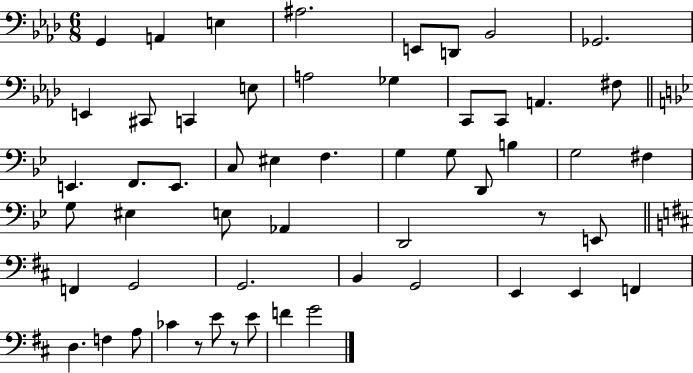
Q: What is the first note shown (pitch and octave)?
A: G2